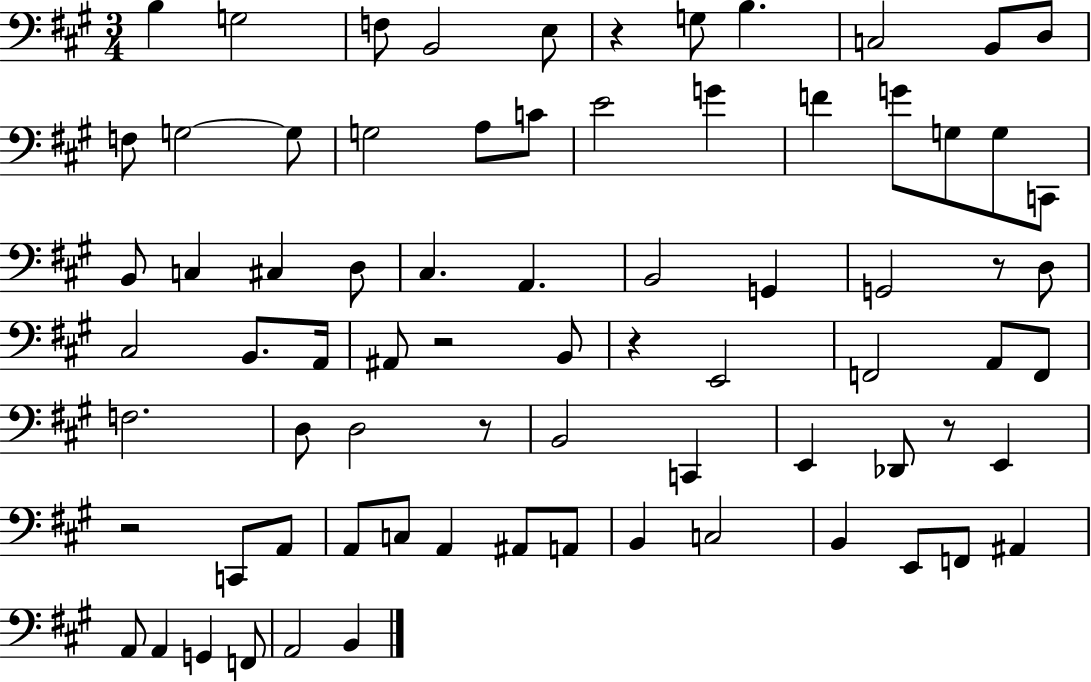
B3/q G3/h F3/e B2/h E3/e R/q G3/e B3/q. C3/h B2/e D3/e F3/e G3/h G3/e G3/h A3/e C4/e E4/h G4/q F4/q G4/e G3/e G3/e C2/e B2/e C3/q C#3/q D3/e C#3/q. A2/q. B2/h G2/q G2/h R/e D3/e C#3/h B2/e. A2/s A#2/e R/h B2/e R/q E2/h F2/h A2/e F2/e F3/h. D3/e D3/h R/e B2/h C2/q E2/q Db2/e R/e E2/q R/h C2/e A2/e A2/e C3/e A2/q A#2/e A2/e B2/q C3/h B2/q E2/e F2/e A#2/q A2/e A2/q G2/q F2/e A2/h B2/q